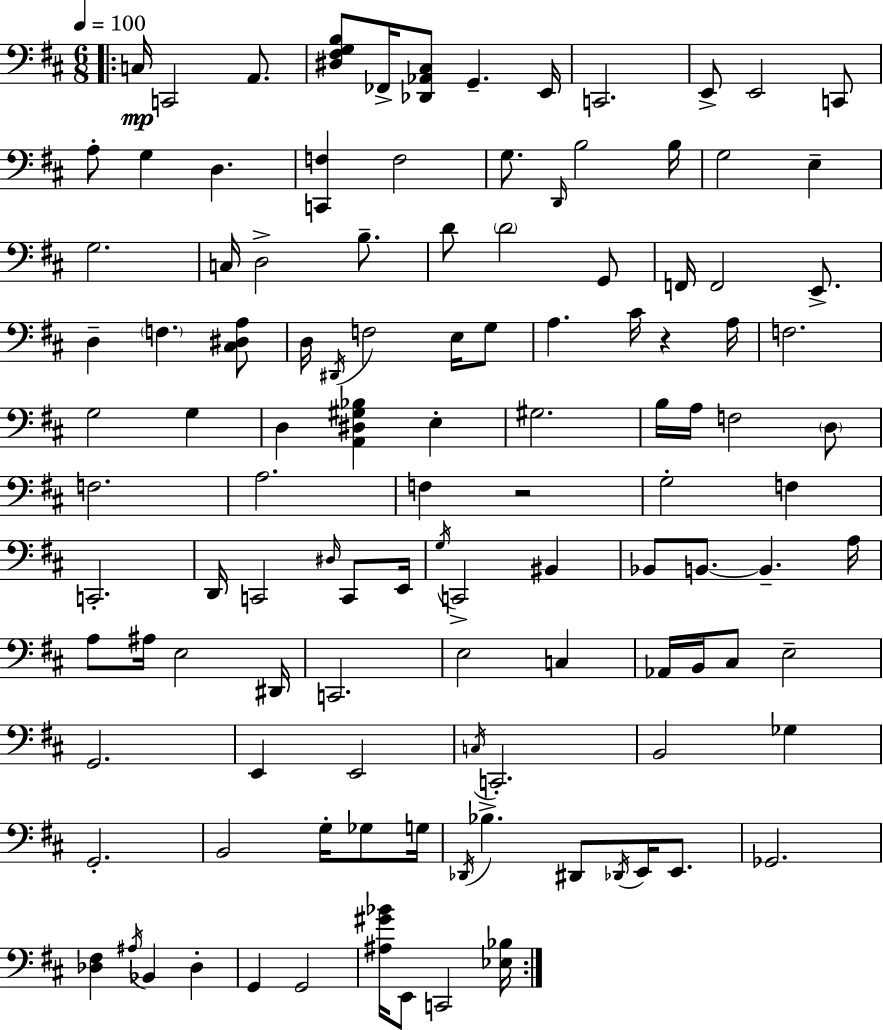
X:1
T:
M:6/8
L:1/8
Q:1/4=100
K:D clef=bass
|: !mp!=C,/2 =C,,4 A,,3/2 | [^D,F,G,B,] !accent!_F,,/2 [_D,,_A,,C,] !tenuto!G,,3 E,,/2 | =C,,6 | !accent!E,, E,,4 =C,, |
.A, G,2 D,3 | [=C,,=F,]2 =F,4 | G,3/2 {D,,/2} B,4 B,/2 | G,4 !tenuto!E,2 |
G,6 | =C,/2 !accent!D,4 !tenuto!B,3/2 | D D4 G,, | =F,,/2 =F,,4 !accent!E,,3/2 |
!tenuto!D,2 =F,3 [C,^D,A,] | D,/2 {/^D,,/2} =F,4 E,/2 G, | A,3 C/2 z2 A,/2 | =F,6 |
G,4 G,2 | D,2 [A,,^D,^G,_B,]2 .E,2 | ^G,6 | B,/2 A,/2 =F,4 D, |
=F,6 | A,6 | =F,2 z4 | .G,4 =F,2 |
.=C,,6 | D,,/2 =C,,4 {^D,/2} =C,, E,,/2 | {/G,/2} !accent!=C,,4 ^B,,2 | _B,, =B,,3/2- !tenuto!=B,,3 A,/2 |
A, ^A,/2 E,4 ^D,,/2 | =C,,6 | E,4 =C,2 | _A,,/2 B,,/2 C, !tenuto!E,4 |
G,,6 | E,,2 E,,4 | {/=C,/2} .=C,,6 | B,,4 _G,2 |
.G,,6 | B,,4 .G,/2 _G, =G,/2 | {/_D,,/2} !accent!_B,3 ^D,, {/_D,,/2} E,,/2 E,,3/2 | _G,,6 |
[_D,F,]2 {/^A,/2} _B,,2 ._D,2 | G,,2 G,,4 | [^A,^G_B]/2 E,, =C,,4 [_E,_B,]/2 :|